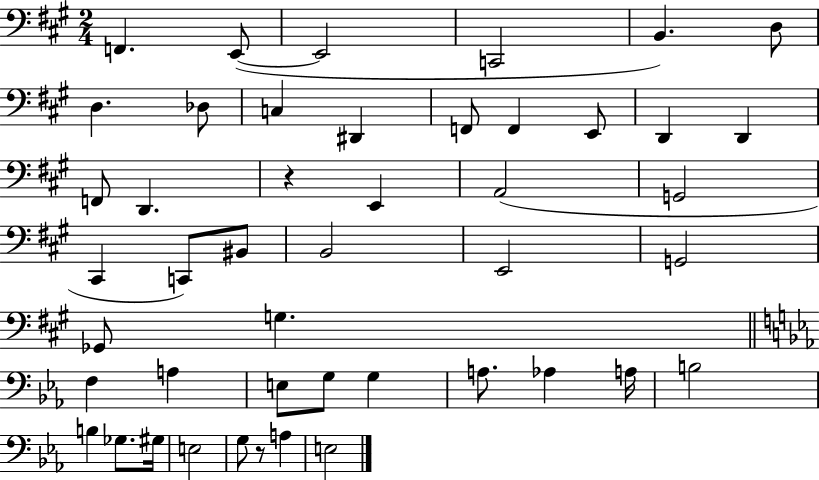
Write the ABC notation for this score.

X:1
T:
M:2/4
L:1/8
K:A clef=bass
=F,,3 (E,,- | E,,4 | =C,,4 | B,,3) D, |
D,3 _D, | =C,2 ^D,,2 | =F,, =F,,2 E,, | D,,2 D,,2 |
=F,, D,,3 | z2 E,,2 | (A,,4 | =G,,4 |
C,,2 =C,,) ^B,, | B,,4 | E,,4 | =G,,4 |
_G,, =G,3 ||
K:Eb clef=bass
F,2 =A,2 | =E, G, G,2 | =A,3/2 _A,2 =A,/2 | =B,4 |
=B,2 _G,3/2 ^G,/2 | =E,4 | G, z =A,2 | =E,4 |]